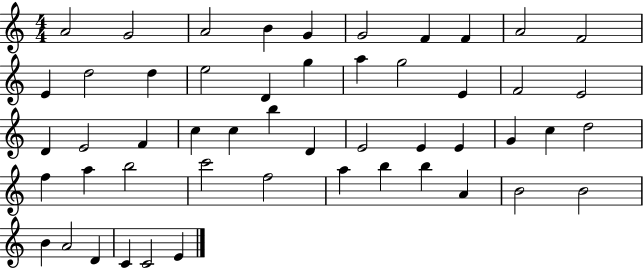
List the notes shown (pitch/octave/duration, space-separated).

A4/h G4/h A4/h B4/q G4/q G4/h F4/q F4/q A4/h F4/h E4/q D5/h D5/q E5/h D4/q G5/q A5/q G5/h E4/q F4/h E4/h D4/q E4/h F4/q C5/q C5/q B5/q D4/q E4/h E4/q E4/q G4/q C5/q D5/h F5/q A5/q B5/h C6/h F5/h A5/q B5/q B5/q A4/q B4/h B4/h B4/q A4/h D4/q C4/q C4/h E4/q